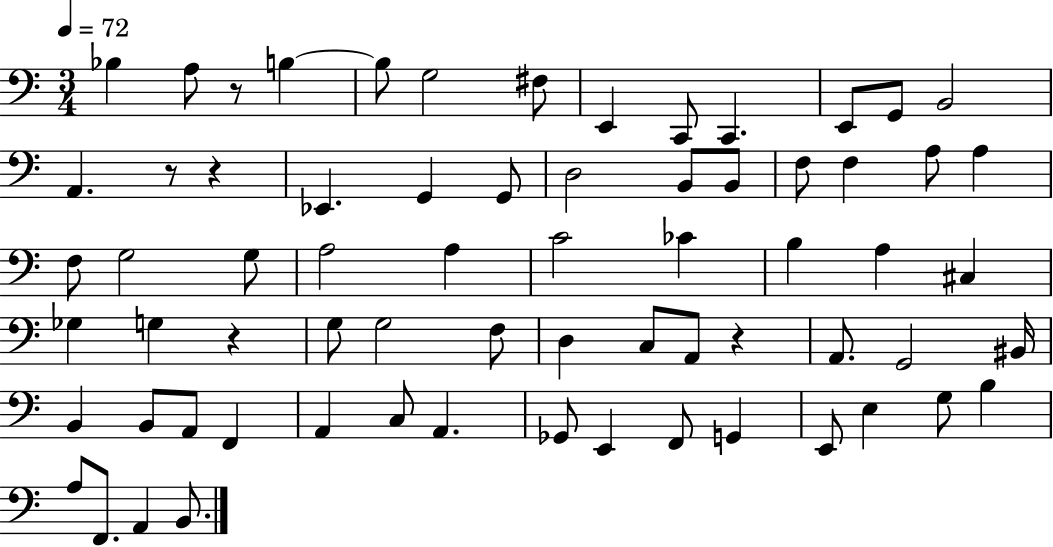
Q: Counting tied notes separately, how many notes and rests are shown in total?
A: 68